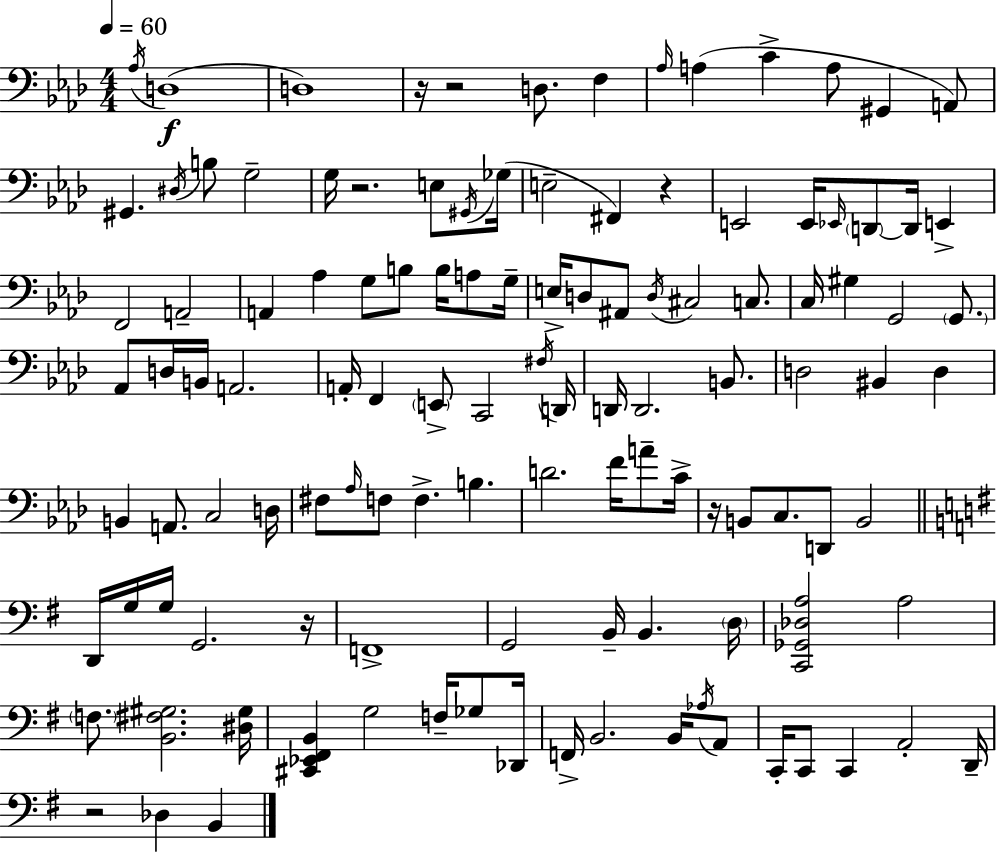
{
  \clef bass
  \numericTimeSignature
  \time 4/4
  \key aes \major
  \tempo 4 = 60
  \acciaccatura { aes16 }(\f d1 | d1) | r16 r2 d8. f4 | \grace { aes16 }( a4 c'4-> a8 gis,4 a,8) | \break gis,4. \acciaccatura { dis16 } b8 g2-- | g16 r2. e8 \acciaccatura { gis,16 }( ges16 | e2-- fis,4) r4 | e,2 e,16 \grace { ees,16 } \parenthesize d,8~ d,16 e,4-> | \break f,2 a,2-- | a,4 aes4 g8 b8 b16 a8 g16-- | e16-> d8 ais,8 \acciaccatura { d16 } cis2 c8. | c16 gis4 g,2 \parenthesize g,8. | \break aes,8 d16 b,16 a,2. | a,16-. f,4 \parenthesize e,8-> c,2 \acciaccatura { fis16 } d,16 | d,16 d,2. b,8. | d2 bis,4 d4 | \break b,4 a,8. c2 d16 | fis8 \grace { aes16 } f8 f4.-> b4. | d'2. f'16 a'8-- c'16-> | r16 b,8 c8. d,8 b,2 | \break \bar "||" \break \key g \major d,16 g16 g16 g,2. r16 | f,1-> | g,2 b,16-- b,4. \parenthesize d16 | <c, ges, des a>2 a2 | \break \parenthesize f8. <b, fis gis>2. <dis gis>16 | <cis, ees, fis, b,>4 g2 f16-- ges8 des,16 | f,16-> b,2. b,16 \acciaccatura { aes16 } a,8 | c,16-. c,8 c,4 a,2-. d,16-- | \break r2 des4 b,4 | \bar "|."
}